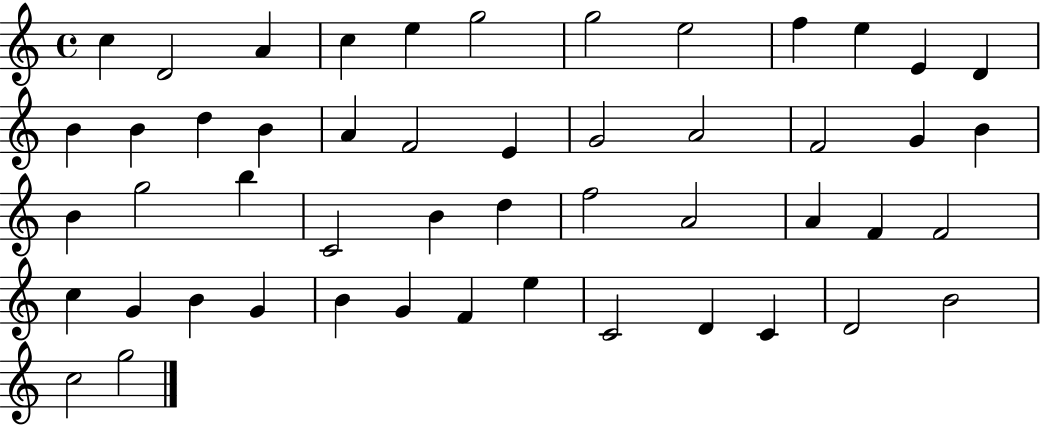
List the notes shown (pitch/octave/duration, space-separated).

C5/q D4/h A4/q C5/q E5/q G5/h G5/h E5/h F5/q E5/q E4/q D4/q B4/q B4/q D5/q B4/q A4/q F4/h E4/q G4/h A4/h F4/h G4/q B4/q B4/q G5/h B5/q C4/h B4/q D5/q F5/h A4/h A4/q F4/q F4/h C5/q G4/q B4/q G4/q B4/q G4/q F4/q E5/q C4/h D4/q C4/q D4/h B4/h C5/h G5/h